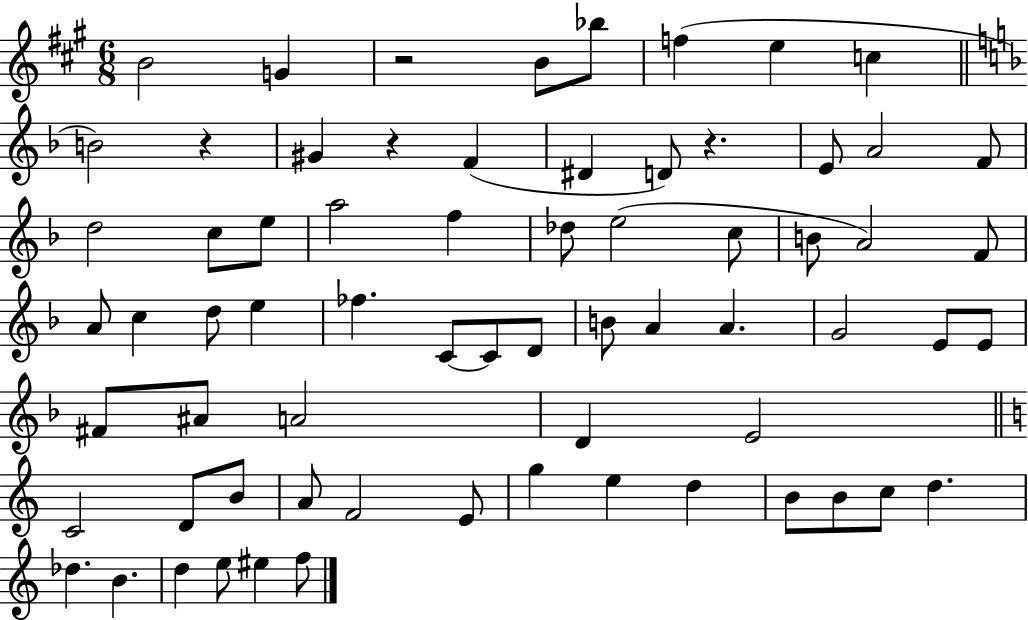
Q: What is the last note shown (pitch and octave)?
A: F5